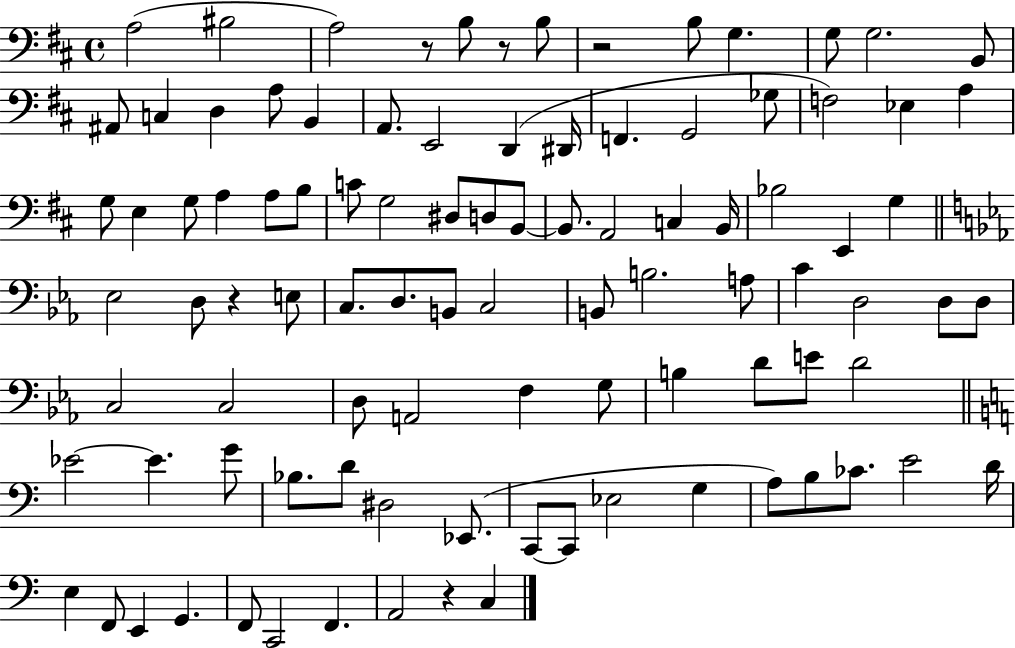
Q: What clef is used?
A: bass